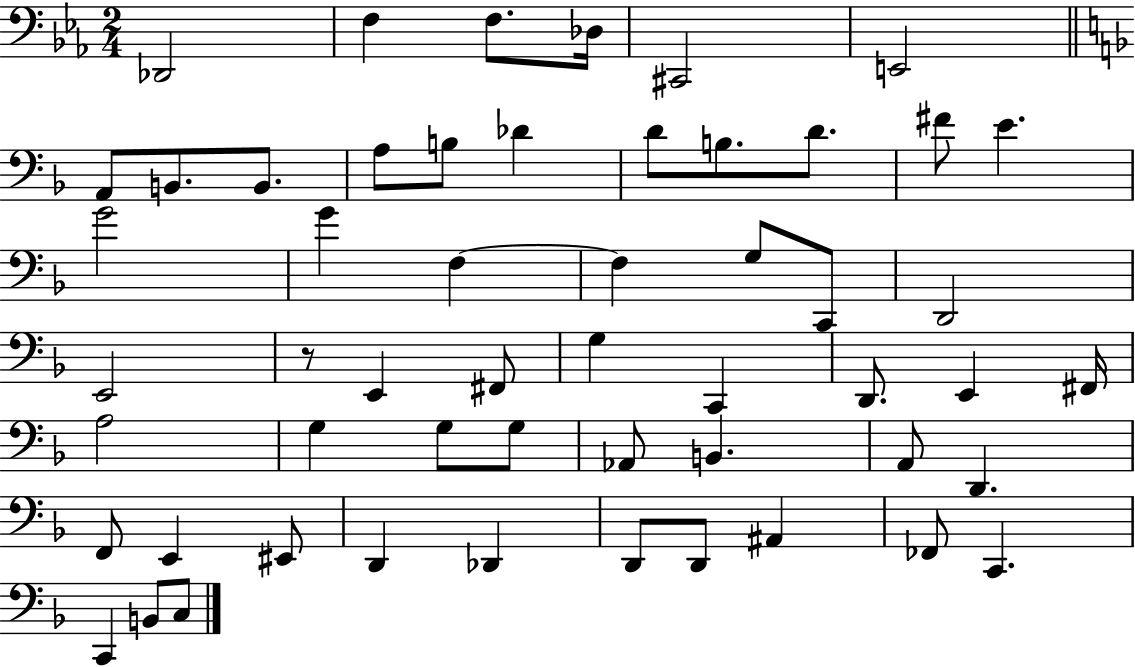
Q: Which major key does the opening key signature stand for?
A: Eb major